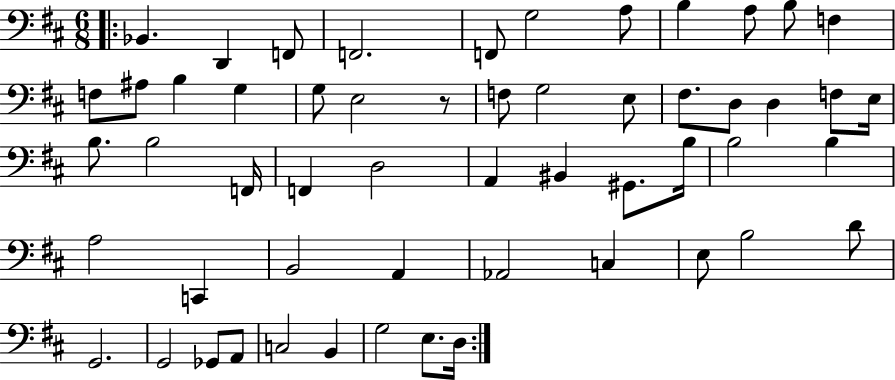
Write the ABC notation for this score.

X:1
T:
M:6/8
L:1/8
K:D clef=bass
|: _B,,3 D,,2 =F,, | =F,,6 | =F,, G,4 A, | B,2 A, B, =F,2 |
=F, ^A, B,2 G,2 | G, E,4 z | =F, G,4 E, | F,3/2 D, D,2 =F, E,/2 |
B,3/2 B,4 =F,,/2 | =F,,2 D,4 | A,,2 ^B,,2 ^G,,3/2 =B,/2 | B,4 B,2 |
A,4 =C,,2 | B,,4 A,,2 | _A,,4 =C,2 | E, B,4 D |
G,,6 | G,,4 _G,, A,, | =C,4 B,,2 | G,4 E,3/2 D,/2 :|